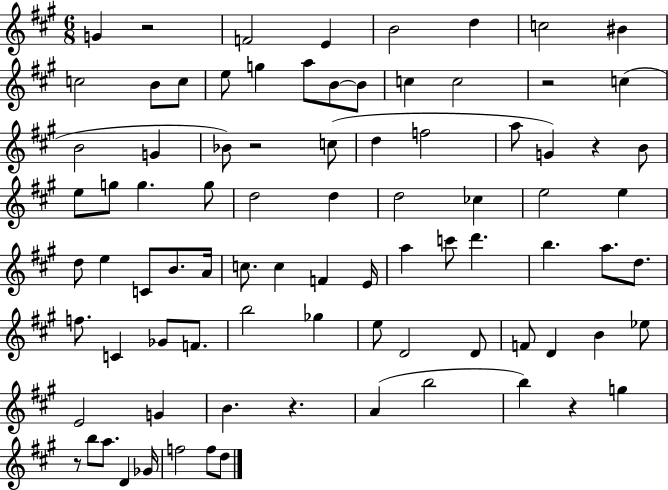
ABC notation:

X:1
T:
M:6/8
L:1/8
K:A
=G2 z4 | =F4 E2 | B4 d2 | =c4 ^B2 |
=c4 B =c | e =g2 a B- B | =c2 =c4 | z4 (=c2 |
B4 =G2 | _B) z4 (=c | d2 =f4 | a =G2) z2 B |
e =g =g3 =g | d4 d2 | d4 _c2 | e4 e2 |
d e2 =C B3/2 A/2 | =c3/2 =c2 =F2 E/2 | a2 =c' d'3 | b3 a3/2 d3/2 |
=f3/2 =C2 _G =F3/2 | b4 _g2 | e D4 D | =F D2 B2 _e |
E4 =G2 | B3 z3 | (A2 b4 | b2) z2 =g2 |
z b a3/2 D2 _G/2 | =f4 =f d |]